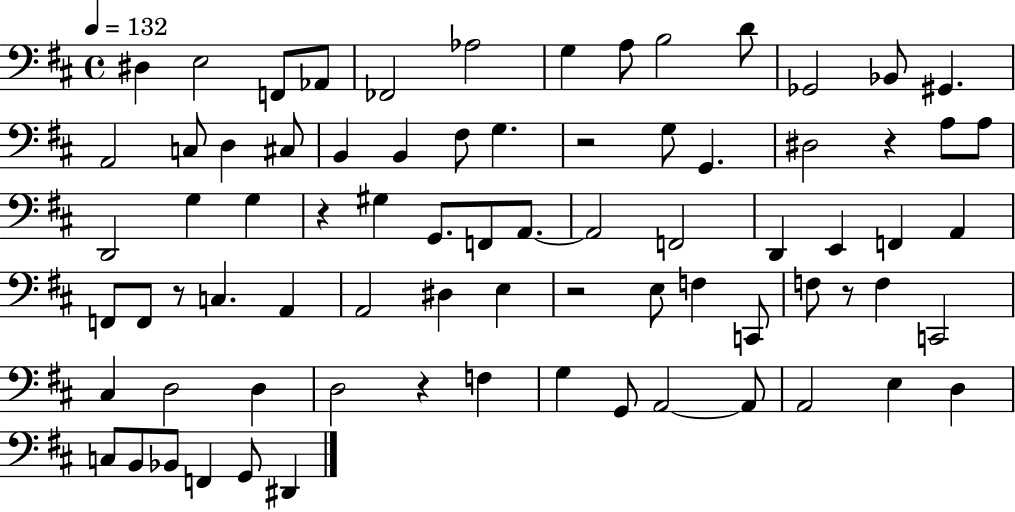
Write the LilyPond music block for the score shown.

{
  \clef bass
  \time 4/4
  \defaultTimeSignature
  \key d \major
  \tempo 4 = 132
  dis4 e2 f,8 aes,8 | fes,2 aes2 | g4 a8 b2 d'8 | ges,2 bes,8 gis,4. | \break a,2 c8 d4 cis8 | b,4 b,4 fis8 g4. | r2 g8 g,4. | dis2 r4 a8 a8 | \break d,2 g4 g4 | r4 gis4 g,8. f,8 a,8.~ | a,2 f,2 | d,4 e,4 f,4 a,4 | \break f,8 f,8 r8 c4. a,4 | a,2 dis4 e4 | r2 e8 f4 c,8 | f8 r8 f4 c,2 | \break cis4 d2 d4 | d2 r4 f4 | g4 g,8 a,2~ a,8 | a,2 e4 d4 | \break c8 b,8 bes,8 f,4 g,8 dis,4 | \bar "|."
}